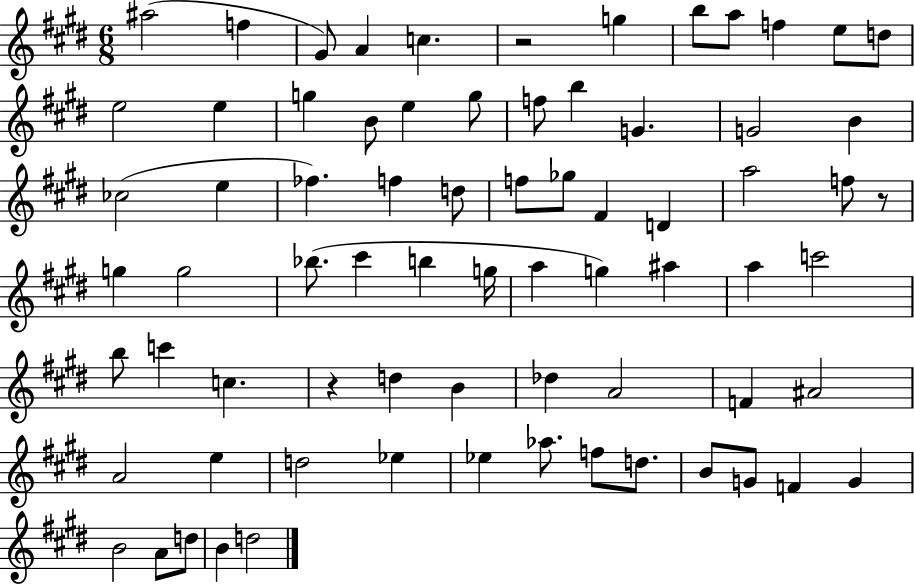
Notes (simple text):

A#5/h F5/q G#4/e A4/q C5/q. R/h G5/q B5/e A5/e F5/q E5/e D5/e E5/h E5/q G5/q B4/e E5/q G5/e F5/e B5/q G4/q. G4/h B4/q Cb5/h E5/q Fb5/q. F5/q D5/e F5/e Gb5/e F#4/q D4/q A5/h F5/e R/e G5/q G5/h Bb5/e. C#6/q B5/q G5/s A5/q G5/q A#5/q A5/q C6/h B5/e C6/q C5/q. R/q D5/q B4/q Db5/q A4/h F4/q A#4/h A4/h E5/q D5/h Eb5/q Eb5/q Ab5/e. F5/e D5/e. B4/e G4/e F4/q G4/q B4/h A4/e D5/e B4/q D5/h